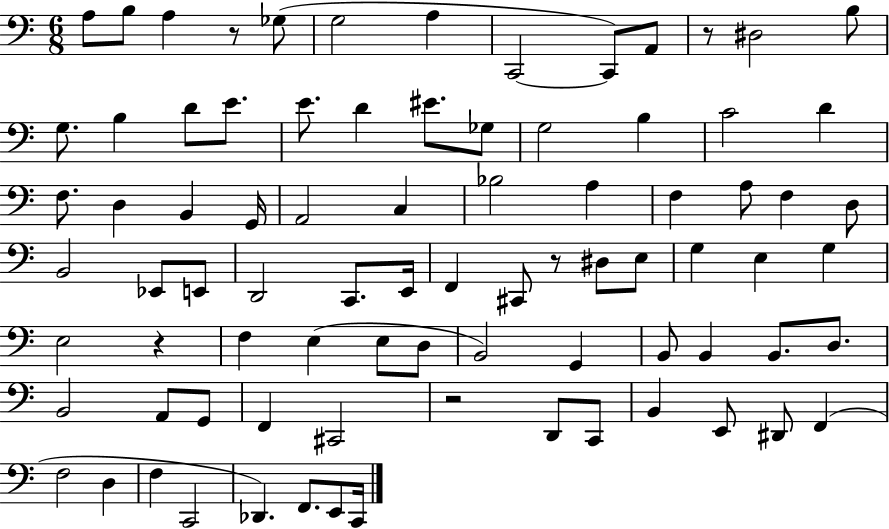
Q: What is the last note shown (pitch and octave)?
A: C2